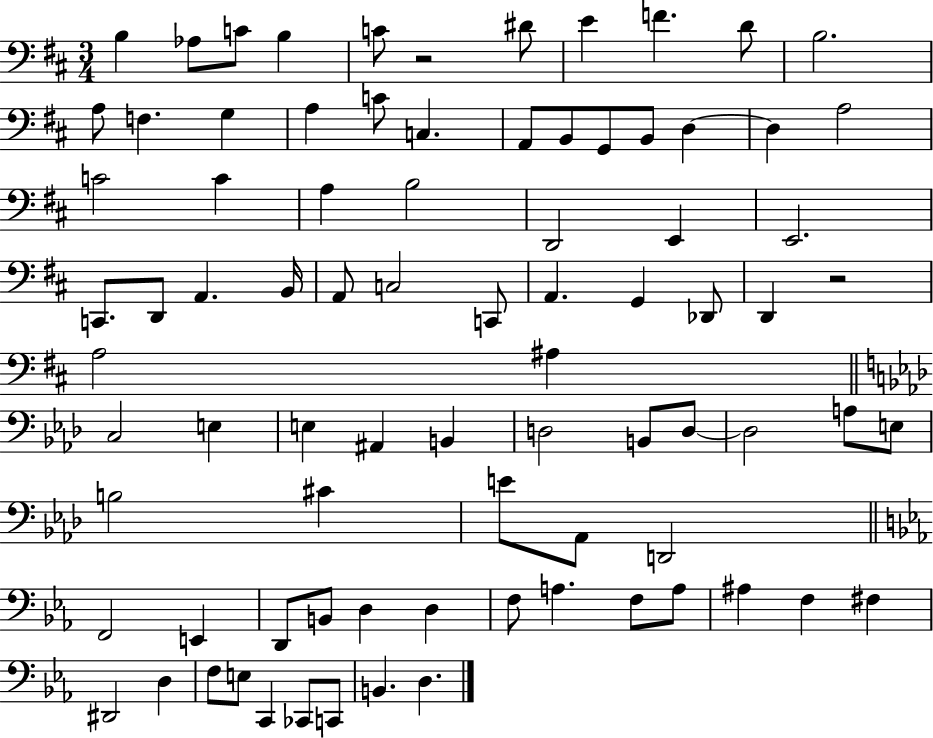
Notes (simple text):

B3/q Ab3/e C4/e B3/q C4/e R/h D#4/e E4/q F4/q. D4/e B3/h. A3/e F3/q. G3/q A3/q C4/e C3/q. A2/e B2/e G2/e B2/e D3/q D3/q A3/h C4/h C4/q A3/q B3/h D2/h E2/q E2/h. C2/e. D2/e A2/q. B2/s A2/e C3/h C2/e A2/q. G2/q Db2/e D2/q R/h A3/h A#3/q C3/h E3/q E3/q A#2/q B2/q D3/h B2/e D3/e D3/h A3/e E3/e B3/h C#4/q E4/e Ab2/e D2/h F2/h E2/q D2/e B2/e D3/q D3/q F3/e A3/q. F3/e A3/e A#3/q F3/q F#3/q D#2/h D3/q F3/e E3/e C2/q Cb2/e C2/e B2/q. D3/q.